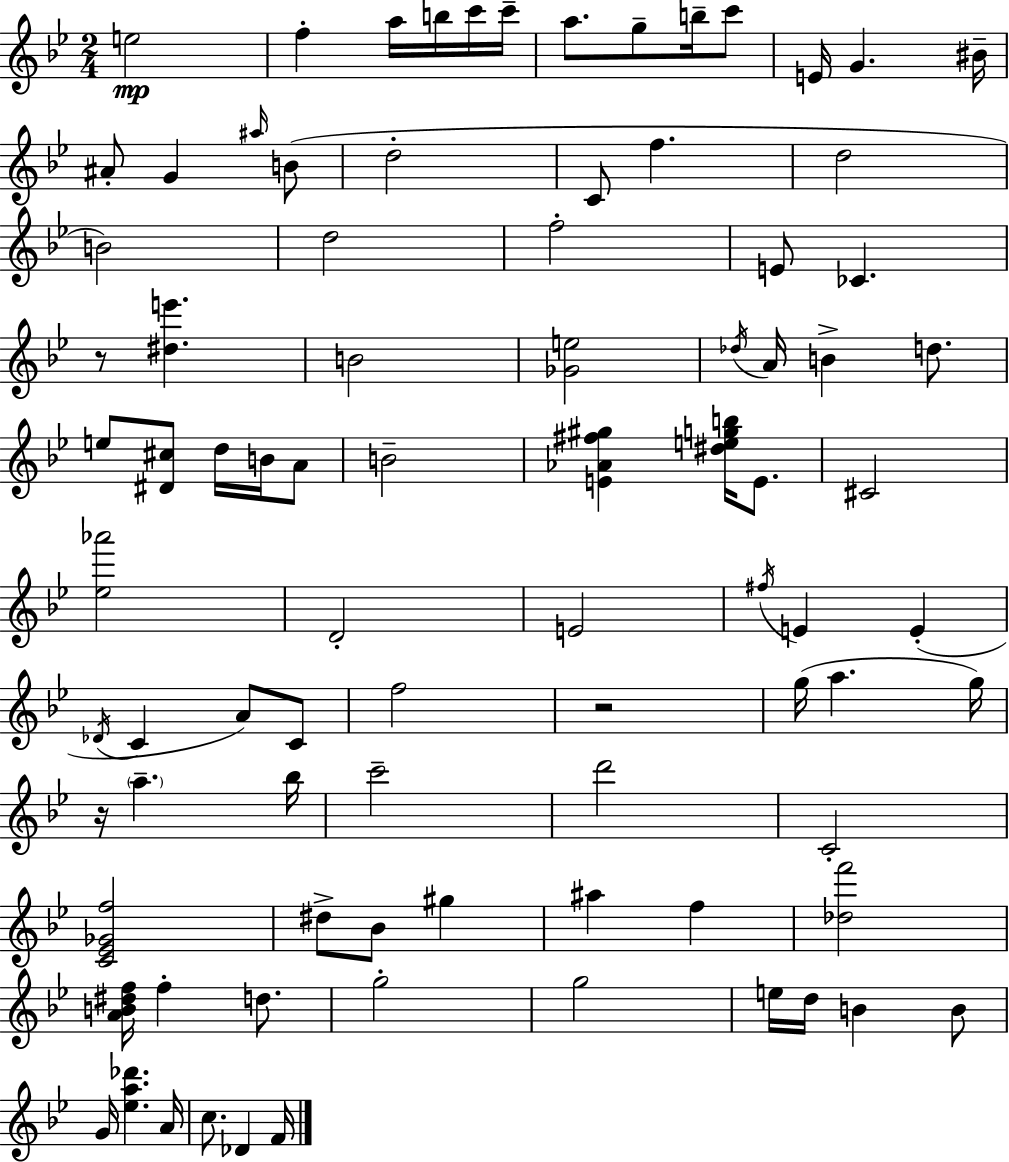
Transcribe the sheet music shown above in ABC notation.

X:1
T:
M:2/4
L:1/8
K:Gm
!mp!=e4 | .f2 a/2 =b/2 c'/2 !tenuto!c'/2 | a3/2 !tenuto!g !tenuto!=b/2 c' | =E/2 G3 !tenuto!^B/2 |
.^A G2 {^a/2} (=B | .d4 | C f3 | d4 |
=B4) | d4 | .f4 | =E _C3 |
z [^d=e']3 | =B4 | [_G=e]4 | {/_d/2} A/2 !accent!=B2 =d3/2 |
=e [^D^c] =d/2 =B/2 A | !tenuto!=B4 | [=E_A^f^g]2 [^d=e=g=b]/2 =E3/2 | ^C4 |
[e_a']4 | .D4 | =E4 | {/^f/2} =E2 (.=E2 |
{/_D/2} C2 A) C | f4 | z4 | (g/2 a3 g/2) |
z/2 !tenuto!a3 b/2 | !tenuto!c'4 | d'4 | .C4 |
[CE_Gf]4 | !accent!^d B ^g2 | ^a2 f2 | [_df']4 |
[A=B^df]/2 .f2 =d3/2 | .g4 | g4 | =e/2 d/2 =B2 =B |
G/2 [ea_d']3 A/2 | c3/2 _D2 F/2 |]